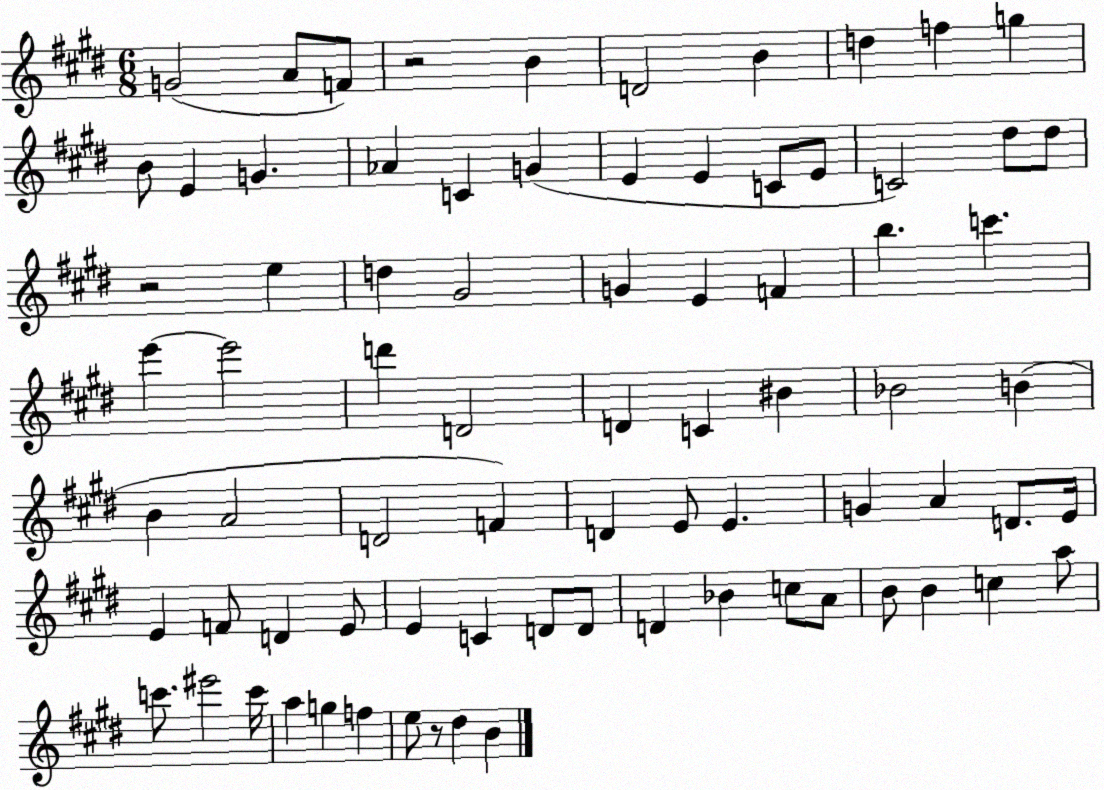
X:1
T:
M:6/8
L:1/8
K:E
(=G4 A =F) | z4 B2 | =D4 B2 | =d2 =f2 =g2 |
B E2 =G3 | _A2 =C2 (=G2 | E2 E2 =C E | =C4) d d |
z4 e2 | =d2 G4 | =G2 E2 =F2 | b3 =c'3 |
e'2- e'4 | =d'2 =D4 | =D2 =C2 ^B2 | _B4 (=B2 |
B2 A4 | =D4 =F2) | =D2 E E3 | =G2 A2 =D3/2 E/2 |
E2 =F =D2 E | E2 =C2 =D =D | =D2 _B2 =c A | B B2 =c2 a |
=c'3/2 ^e'4 =c'/2 | a2 =g2 =f2 | e z d2 B2 |]